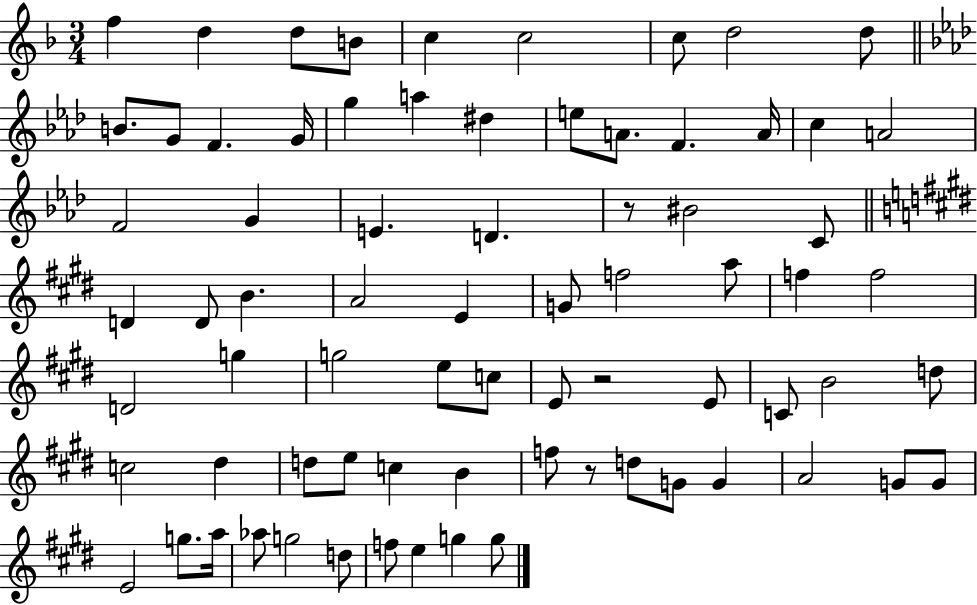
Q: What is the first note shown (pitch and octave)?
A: F5